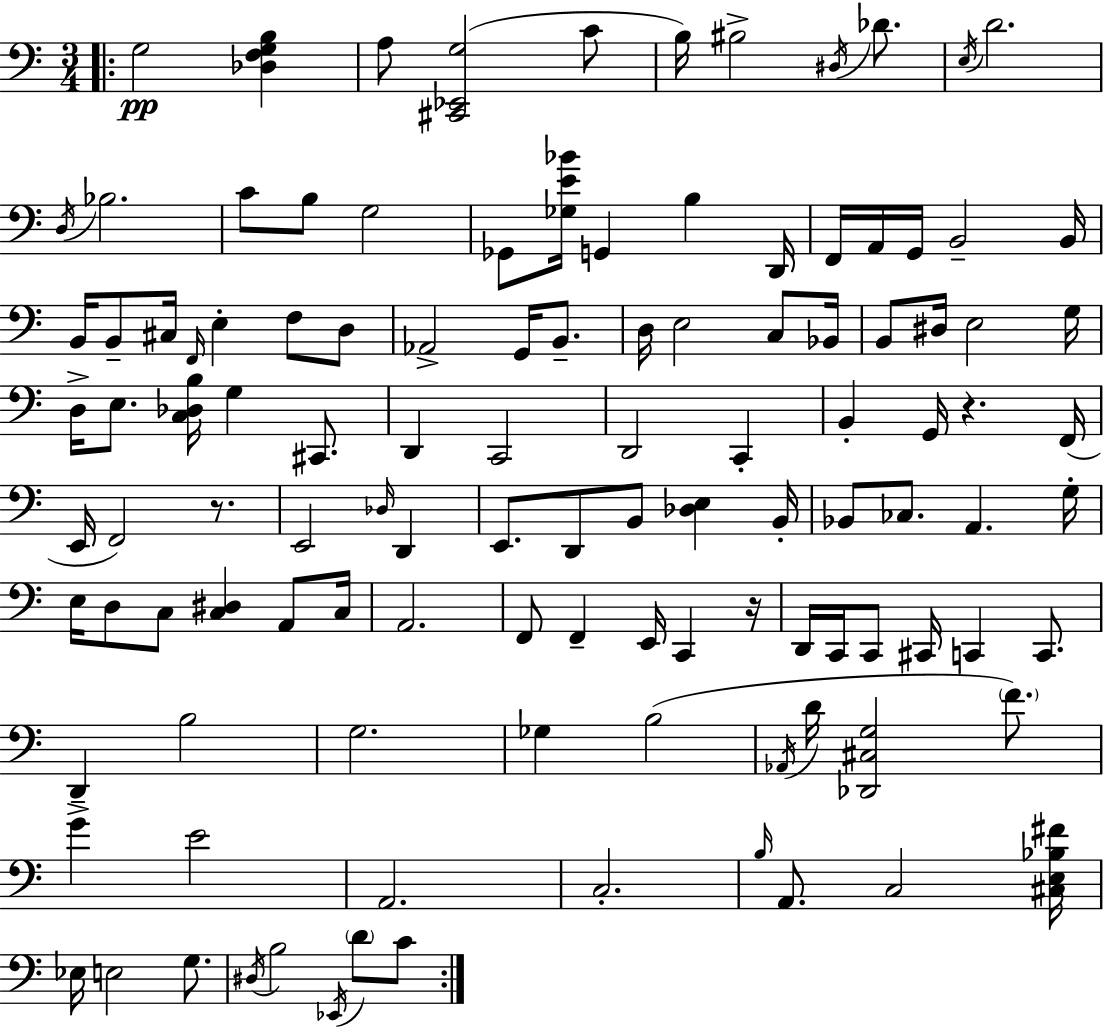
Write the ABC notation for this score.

X:1
T:
M:3/4
L:1/8
K:C clef=bass
|: !pp!G,4 [_D,F,G,B,]2 | A, ([^C,,_E,,G,]4 =C | B,/2) !accent!^B,4 {/^D,/2} _D3/2 | {/E,/2} D6 |
{/D,/2} _B,6 | C B, G,4 | _G,, [_G,E_B]/2 =G,,2 =B,2 D,,/2 | F,,/2 A,,/2 G,,/2 !tenuto!B,,4 B,,/2 |
B,,/2 !tenuto!B,, ^C,/2 {F,,/2} .E,2 F, D, | !accent!_A,,4 G,,/2 !tenuto!B,,3/2 | D,/2 E,4 C, _B,,/2 | B,, ^D,/2 E,4 G,/2 |
!accent!D,/2 E,3/2 [C,_D,B,]/2 G,2 ^C,,3/2 | D,,2 C,,4 | D,,4 .C,,2 | .B,,2 G,,/2 z3 (F,,/2 |
E,,/2 F,,4) z3/2 | E,,4 {_D,/2} =D,,2 | E,,3/2 D,, B,, [_D,E,]2 .B,,/2 | _B,, _C,3/2 A,,3 .G,/2 |
E,/2 D, C, [C,^D,]2 A,, C,/2 | A,,6 | F,, !tenuto!F,,2 E,,/2 C,,2 z/2 | D,,/2 C,,/2 C,, ^C,,/2 =C,,2 =C,,3/2 |
!tenuto!D,,2 B,4 | G,6 | _G,2 (B,4 | {/_A,,/2} D/2 [_D,,^C,G,]4 F3/2) |
!accent!G2 E4 | A,,6 | .C,6 | {B,/2} A,,3/2 C,4 [^C,E,_B,^F]/2 |
_E,/2 =E,4 G,3/2 | {/^D,/2} B,4 {/_E,,/2} =D C :|